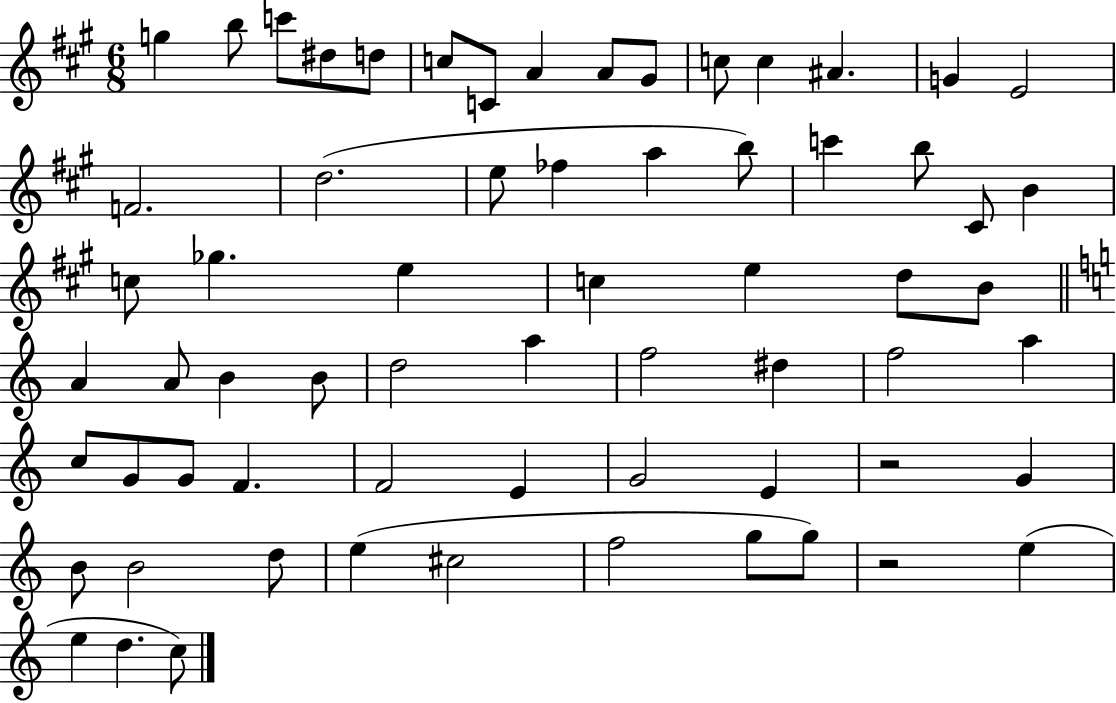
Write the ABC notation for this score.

X:1
T:
M:6/8
L:1/8
K:A
=g2 b =c' ^d =d | =c =C A2 A G | =c =c2 ^A3 | =G2 E4 |
=F6 | (d6 | e _f2 a2 b) | =c'2 b ^C B2 |
=c _g3 e2 | =c2 e2 d B ||
K:C
A2 A B2 B | d4 a2 | f4 ^d2 | f4 a2 |
c G G F3 | F4 E2 | G4 E2 | z4 G2 |
B B4 d | (e2 ^c4 | f4 g g) | z4 (e2 |
e2 d3 c) |]